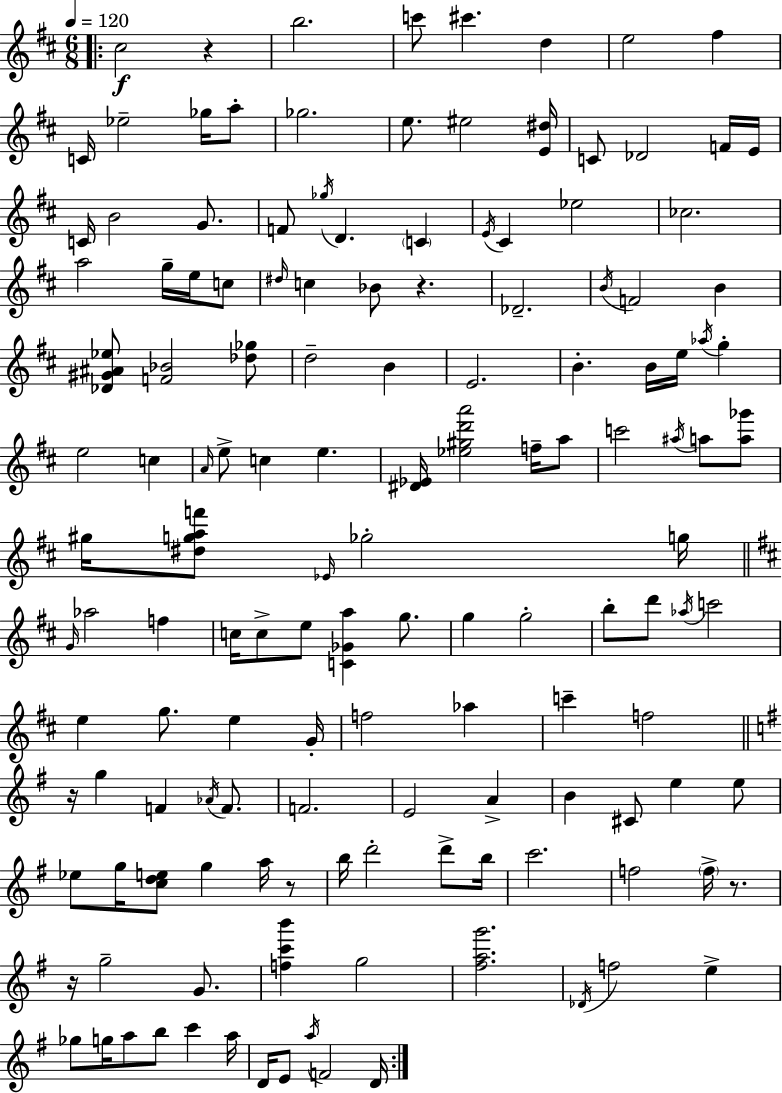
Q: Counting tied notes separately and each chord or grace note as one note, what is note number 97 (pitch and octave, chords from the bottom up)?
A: F4